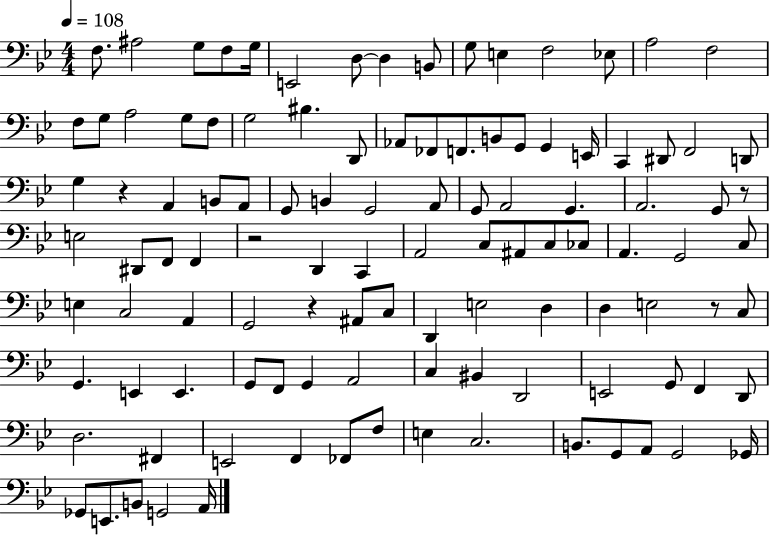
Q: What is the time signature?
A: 4/4